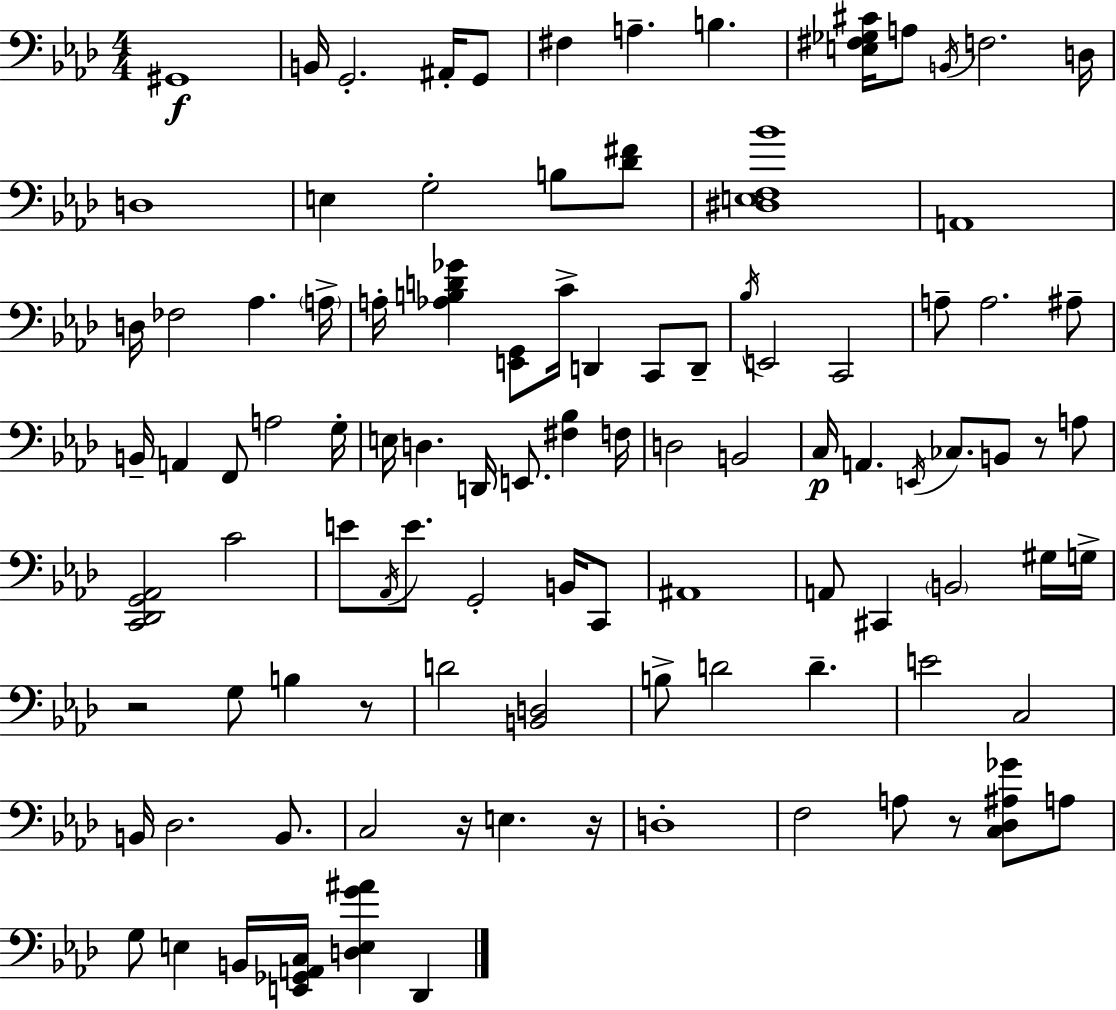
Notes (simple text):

G#2/w B2/s G2/h. A#2/s G2/e F#3/q A3/q. B3/q. [E3,F#3,Gb3,C#4]/s A3/e {B2/s} F3/h. D3/s D3/w E3/q G3/h B3/e [Db4,F#4]/e [D#3,E3,F3,Bb4]/w A2/w D3/s Fb3/h Ab3/q. A3/s A3/s [Ab3,B3,D4,Gb4]/q [E2,G2]/e C4/s D2/q C2/e D2/e {Bb3/s} E2/h C2/h A3/e A3/h. A#3/e B2/s A2/q F2/e A3/h G3/s E3/s D3/q. D2/s E2/e. [F#3,Bb3]/q F3/s D3/h B2/h C3/s A2/q. {E2/s} Cb3/e. B2/e R/e A3/e [C2,Db2,G2,Ab2]/h C4/h E4/e {Ab2/s} E4/e. G2/h B2/s C2/e A#2/w A2/e C#2/q B2/h G#3/s G3/s R/h G3/e B3/q R/e D4/h [B2,D3]/h B3/e D4/h D4/q. E4/h C3/h B2/s Db3/h. B2/e. C3/h R/s E3/q. R/s D3/w F3/h A3/e R/e [C3,Db3,A#3,Gb4]/e A3/e G3/e E3/q B2/s [E2,Gb2,A2,C3]/s [D3,E3,G4,A#4]/q Db2/q